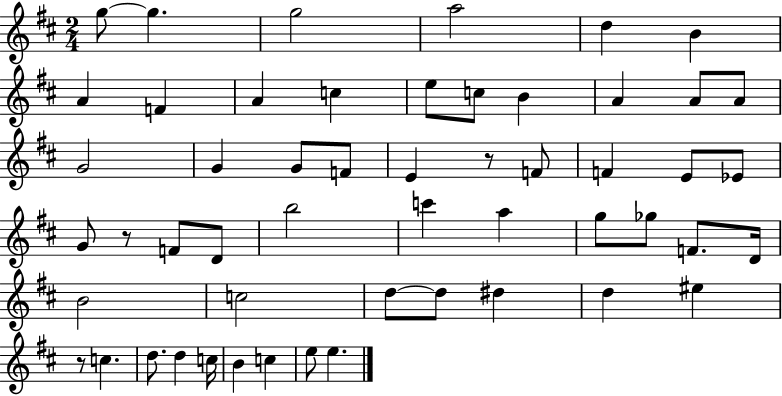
{
  \clef treble
  \numericTimeSignature
  \time 2/4
  \key d \major
  g''8~ g''4. | g''2 | a''2 | d''4 b'4 | \break a'4 f'4 | a'4 c''4 | e''8 c''8 b'4 | a'4 a'8 a'8 | \break g'2 | g'4 g'8 f'8 | e'4 r8 f'8 | f'4 e'8 ees'8 | \break g'8 r8 f'8 d'8 | b''2 | c'''4 a''4 | g''8 ges''8 f'8. d'16 | \break b'2 | c''2 | d''8~ d''8 dis''4 | d''4 eis''4 | \break r8 c''4. | d''8. d''4 c''16 | b'4 c''4 | e''8 e''4. | \break \bar "|."
}